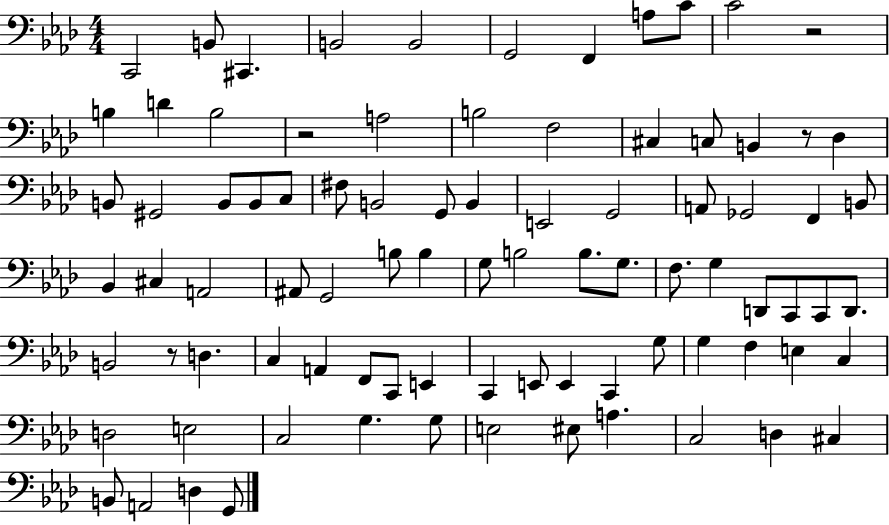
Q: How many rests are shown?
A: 4